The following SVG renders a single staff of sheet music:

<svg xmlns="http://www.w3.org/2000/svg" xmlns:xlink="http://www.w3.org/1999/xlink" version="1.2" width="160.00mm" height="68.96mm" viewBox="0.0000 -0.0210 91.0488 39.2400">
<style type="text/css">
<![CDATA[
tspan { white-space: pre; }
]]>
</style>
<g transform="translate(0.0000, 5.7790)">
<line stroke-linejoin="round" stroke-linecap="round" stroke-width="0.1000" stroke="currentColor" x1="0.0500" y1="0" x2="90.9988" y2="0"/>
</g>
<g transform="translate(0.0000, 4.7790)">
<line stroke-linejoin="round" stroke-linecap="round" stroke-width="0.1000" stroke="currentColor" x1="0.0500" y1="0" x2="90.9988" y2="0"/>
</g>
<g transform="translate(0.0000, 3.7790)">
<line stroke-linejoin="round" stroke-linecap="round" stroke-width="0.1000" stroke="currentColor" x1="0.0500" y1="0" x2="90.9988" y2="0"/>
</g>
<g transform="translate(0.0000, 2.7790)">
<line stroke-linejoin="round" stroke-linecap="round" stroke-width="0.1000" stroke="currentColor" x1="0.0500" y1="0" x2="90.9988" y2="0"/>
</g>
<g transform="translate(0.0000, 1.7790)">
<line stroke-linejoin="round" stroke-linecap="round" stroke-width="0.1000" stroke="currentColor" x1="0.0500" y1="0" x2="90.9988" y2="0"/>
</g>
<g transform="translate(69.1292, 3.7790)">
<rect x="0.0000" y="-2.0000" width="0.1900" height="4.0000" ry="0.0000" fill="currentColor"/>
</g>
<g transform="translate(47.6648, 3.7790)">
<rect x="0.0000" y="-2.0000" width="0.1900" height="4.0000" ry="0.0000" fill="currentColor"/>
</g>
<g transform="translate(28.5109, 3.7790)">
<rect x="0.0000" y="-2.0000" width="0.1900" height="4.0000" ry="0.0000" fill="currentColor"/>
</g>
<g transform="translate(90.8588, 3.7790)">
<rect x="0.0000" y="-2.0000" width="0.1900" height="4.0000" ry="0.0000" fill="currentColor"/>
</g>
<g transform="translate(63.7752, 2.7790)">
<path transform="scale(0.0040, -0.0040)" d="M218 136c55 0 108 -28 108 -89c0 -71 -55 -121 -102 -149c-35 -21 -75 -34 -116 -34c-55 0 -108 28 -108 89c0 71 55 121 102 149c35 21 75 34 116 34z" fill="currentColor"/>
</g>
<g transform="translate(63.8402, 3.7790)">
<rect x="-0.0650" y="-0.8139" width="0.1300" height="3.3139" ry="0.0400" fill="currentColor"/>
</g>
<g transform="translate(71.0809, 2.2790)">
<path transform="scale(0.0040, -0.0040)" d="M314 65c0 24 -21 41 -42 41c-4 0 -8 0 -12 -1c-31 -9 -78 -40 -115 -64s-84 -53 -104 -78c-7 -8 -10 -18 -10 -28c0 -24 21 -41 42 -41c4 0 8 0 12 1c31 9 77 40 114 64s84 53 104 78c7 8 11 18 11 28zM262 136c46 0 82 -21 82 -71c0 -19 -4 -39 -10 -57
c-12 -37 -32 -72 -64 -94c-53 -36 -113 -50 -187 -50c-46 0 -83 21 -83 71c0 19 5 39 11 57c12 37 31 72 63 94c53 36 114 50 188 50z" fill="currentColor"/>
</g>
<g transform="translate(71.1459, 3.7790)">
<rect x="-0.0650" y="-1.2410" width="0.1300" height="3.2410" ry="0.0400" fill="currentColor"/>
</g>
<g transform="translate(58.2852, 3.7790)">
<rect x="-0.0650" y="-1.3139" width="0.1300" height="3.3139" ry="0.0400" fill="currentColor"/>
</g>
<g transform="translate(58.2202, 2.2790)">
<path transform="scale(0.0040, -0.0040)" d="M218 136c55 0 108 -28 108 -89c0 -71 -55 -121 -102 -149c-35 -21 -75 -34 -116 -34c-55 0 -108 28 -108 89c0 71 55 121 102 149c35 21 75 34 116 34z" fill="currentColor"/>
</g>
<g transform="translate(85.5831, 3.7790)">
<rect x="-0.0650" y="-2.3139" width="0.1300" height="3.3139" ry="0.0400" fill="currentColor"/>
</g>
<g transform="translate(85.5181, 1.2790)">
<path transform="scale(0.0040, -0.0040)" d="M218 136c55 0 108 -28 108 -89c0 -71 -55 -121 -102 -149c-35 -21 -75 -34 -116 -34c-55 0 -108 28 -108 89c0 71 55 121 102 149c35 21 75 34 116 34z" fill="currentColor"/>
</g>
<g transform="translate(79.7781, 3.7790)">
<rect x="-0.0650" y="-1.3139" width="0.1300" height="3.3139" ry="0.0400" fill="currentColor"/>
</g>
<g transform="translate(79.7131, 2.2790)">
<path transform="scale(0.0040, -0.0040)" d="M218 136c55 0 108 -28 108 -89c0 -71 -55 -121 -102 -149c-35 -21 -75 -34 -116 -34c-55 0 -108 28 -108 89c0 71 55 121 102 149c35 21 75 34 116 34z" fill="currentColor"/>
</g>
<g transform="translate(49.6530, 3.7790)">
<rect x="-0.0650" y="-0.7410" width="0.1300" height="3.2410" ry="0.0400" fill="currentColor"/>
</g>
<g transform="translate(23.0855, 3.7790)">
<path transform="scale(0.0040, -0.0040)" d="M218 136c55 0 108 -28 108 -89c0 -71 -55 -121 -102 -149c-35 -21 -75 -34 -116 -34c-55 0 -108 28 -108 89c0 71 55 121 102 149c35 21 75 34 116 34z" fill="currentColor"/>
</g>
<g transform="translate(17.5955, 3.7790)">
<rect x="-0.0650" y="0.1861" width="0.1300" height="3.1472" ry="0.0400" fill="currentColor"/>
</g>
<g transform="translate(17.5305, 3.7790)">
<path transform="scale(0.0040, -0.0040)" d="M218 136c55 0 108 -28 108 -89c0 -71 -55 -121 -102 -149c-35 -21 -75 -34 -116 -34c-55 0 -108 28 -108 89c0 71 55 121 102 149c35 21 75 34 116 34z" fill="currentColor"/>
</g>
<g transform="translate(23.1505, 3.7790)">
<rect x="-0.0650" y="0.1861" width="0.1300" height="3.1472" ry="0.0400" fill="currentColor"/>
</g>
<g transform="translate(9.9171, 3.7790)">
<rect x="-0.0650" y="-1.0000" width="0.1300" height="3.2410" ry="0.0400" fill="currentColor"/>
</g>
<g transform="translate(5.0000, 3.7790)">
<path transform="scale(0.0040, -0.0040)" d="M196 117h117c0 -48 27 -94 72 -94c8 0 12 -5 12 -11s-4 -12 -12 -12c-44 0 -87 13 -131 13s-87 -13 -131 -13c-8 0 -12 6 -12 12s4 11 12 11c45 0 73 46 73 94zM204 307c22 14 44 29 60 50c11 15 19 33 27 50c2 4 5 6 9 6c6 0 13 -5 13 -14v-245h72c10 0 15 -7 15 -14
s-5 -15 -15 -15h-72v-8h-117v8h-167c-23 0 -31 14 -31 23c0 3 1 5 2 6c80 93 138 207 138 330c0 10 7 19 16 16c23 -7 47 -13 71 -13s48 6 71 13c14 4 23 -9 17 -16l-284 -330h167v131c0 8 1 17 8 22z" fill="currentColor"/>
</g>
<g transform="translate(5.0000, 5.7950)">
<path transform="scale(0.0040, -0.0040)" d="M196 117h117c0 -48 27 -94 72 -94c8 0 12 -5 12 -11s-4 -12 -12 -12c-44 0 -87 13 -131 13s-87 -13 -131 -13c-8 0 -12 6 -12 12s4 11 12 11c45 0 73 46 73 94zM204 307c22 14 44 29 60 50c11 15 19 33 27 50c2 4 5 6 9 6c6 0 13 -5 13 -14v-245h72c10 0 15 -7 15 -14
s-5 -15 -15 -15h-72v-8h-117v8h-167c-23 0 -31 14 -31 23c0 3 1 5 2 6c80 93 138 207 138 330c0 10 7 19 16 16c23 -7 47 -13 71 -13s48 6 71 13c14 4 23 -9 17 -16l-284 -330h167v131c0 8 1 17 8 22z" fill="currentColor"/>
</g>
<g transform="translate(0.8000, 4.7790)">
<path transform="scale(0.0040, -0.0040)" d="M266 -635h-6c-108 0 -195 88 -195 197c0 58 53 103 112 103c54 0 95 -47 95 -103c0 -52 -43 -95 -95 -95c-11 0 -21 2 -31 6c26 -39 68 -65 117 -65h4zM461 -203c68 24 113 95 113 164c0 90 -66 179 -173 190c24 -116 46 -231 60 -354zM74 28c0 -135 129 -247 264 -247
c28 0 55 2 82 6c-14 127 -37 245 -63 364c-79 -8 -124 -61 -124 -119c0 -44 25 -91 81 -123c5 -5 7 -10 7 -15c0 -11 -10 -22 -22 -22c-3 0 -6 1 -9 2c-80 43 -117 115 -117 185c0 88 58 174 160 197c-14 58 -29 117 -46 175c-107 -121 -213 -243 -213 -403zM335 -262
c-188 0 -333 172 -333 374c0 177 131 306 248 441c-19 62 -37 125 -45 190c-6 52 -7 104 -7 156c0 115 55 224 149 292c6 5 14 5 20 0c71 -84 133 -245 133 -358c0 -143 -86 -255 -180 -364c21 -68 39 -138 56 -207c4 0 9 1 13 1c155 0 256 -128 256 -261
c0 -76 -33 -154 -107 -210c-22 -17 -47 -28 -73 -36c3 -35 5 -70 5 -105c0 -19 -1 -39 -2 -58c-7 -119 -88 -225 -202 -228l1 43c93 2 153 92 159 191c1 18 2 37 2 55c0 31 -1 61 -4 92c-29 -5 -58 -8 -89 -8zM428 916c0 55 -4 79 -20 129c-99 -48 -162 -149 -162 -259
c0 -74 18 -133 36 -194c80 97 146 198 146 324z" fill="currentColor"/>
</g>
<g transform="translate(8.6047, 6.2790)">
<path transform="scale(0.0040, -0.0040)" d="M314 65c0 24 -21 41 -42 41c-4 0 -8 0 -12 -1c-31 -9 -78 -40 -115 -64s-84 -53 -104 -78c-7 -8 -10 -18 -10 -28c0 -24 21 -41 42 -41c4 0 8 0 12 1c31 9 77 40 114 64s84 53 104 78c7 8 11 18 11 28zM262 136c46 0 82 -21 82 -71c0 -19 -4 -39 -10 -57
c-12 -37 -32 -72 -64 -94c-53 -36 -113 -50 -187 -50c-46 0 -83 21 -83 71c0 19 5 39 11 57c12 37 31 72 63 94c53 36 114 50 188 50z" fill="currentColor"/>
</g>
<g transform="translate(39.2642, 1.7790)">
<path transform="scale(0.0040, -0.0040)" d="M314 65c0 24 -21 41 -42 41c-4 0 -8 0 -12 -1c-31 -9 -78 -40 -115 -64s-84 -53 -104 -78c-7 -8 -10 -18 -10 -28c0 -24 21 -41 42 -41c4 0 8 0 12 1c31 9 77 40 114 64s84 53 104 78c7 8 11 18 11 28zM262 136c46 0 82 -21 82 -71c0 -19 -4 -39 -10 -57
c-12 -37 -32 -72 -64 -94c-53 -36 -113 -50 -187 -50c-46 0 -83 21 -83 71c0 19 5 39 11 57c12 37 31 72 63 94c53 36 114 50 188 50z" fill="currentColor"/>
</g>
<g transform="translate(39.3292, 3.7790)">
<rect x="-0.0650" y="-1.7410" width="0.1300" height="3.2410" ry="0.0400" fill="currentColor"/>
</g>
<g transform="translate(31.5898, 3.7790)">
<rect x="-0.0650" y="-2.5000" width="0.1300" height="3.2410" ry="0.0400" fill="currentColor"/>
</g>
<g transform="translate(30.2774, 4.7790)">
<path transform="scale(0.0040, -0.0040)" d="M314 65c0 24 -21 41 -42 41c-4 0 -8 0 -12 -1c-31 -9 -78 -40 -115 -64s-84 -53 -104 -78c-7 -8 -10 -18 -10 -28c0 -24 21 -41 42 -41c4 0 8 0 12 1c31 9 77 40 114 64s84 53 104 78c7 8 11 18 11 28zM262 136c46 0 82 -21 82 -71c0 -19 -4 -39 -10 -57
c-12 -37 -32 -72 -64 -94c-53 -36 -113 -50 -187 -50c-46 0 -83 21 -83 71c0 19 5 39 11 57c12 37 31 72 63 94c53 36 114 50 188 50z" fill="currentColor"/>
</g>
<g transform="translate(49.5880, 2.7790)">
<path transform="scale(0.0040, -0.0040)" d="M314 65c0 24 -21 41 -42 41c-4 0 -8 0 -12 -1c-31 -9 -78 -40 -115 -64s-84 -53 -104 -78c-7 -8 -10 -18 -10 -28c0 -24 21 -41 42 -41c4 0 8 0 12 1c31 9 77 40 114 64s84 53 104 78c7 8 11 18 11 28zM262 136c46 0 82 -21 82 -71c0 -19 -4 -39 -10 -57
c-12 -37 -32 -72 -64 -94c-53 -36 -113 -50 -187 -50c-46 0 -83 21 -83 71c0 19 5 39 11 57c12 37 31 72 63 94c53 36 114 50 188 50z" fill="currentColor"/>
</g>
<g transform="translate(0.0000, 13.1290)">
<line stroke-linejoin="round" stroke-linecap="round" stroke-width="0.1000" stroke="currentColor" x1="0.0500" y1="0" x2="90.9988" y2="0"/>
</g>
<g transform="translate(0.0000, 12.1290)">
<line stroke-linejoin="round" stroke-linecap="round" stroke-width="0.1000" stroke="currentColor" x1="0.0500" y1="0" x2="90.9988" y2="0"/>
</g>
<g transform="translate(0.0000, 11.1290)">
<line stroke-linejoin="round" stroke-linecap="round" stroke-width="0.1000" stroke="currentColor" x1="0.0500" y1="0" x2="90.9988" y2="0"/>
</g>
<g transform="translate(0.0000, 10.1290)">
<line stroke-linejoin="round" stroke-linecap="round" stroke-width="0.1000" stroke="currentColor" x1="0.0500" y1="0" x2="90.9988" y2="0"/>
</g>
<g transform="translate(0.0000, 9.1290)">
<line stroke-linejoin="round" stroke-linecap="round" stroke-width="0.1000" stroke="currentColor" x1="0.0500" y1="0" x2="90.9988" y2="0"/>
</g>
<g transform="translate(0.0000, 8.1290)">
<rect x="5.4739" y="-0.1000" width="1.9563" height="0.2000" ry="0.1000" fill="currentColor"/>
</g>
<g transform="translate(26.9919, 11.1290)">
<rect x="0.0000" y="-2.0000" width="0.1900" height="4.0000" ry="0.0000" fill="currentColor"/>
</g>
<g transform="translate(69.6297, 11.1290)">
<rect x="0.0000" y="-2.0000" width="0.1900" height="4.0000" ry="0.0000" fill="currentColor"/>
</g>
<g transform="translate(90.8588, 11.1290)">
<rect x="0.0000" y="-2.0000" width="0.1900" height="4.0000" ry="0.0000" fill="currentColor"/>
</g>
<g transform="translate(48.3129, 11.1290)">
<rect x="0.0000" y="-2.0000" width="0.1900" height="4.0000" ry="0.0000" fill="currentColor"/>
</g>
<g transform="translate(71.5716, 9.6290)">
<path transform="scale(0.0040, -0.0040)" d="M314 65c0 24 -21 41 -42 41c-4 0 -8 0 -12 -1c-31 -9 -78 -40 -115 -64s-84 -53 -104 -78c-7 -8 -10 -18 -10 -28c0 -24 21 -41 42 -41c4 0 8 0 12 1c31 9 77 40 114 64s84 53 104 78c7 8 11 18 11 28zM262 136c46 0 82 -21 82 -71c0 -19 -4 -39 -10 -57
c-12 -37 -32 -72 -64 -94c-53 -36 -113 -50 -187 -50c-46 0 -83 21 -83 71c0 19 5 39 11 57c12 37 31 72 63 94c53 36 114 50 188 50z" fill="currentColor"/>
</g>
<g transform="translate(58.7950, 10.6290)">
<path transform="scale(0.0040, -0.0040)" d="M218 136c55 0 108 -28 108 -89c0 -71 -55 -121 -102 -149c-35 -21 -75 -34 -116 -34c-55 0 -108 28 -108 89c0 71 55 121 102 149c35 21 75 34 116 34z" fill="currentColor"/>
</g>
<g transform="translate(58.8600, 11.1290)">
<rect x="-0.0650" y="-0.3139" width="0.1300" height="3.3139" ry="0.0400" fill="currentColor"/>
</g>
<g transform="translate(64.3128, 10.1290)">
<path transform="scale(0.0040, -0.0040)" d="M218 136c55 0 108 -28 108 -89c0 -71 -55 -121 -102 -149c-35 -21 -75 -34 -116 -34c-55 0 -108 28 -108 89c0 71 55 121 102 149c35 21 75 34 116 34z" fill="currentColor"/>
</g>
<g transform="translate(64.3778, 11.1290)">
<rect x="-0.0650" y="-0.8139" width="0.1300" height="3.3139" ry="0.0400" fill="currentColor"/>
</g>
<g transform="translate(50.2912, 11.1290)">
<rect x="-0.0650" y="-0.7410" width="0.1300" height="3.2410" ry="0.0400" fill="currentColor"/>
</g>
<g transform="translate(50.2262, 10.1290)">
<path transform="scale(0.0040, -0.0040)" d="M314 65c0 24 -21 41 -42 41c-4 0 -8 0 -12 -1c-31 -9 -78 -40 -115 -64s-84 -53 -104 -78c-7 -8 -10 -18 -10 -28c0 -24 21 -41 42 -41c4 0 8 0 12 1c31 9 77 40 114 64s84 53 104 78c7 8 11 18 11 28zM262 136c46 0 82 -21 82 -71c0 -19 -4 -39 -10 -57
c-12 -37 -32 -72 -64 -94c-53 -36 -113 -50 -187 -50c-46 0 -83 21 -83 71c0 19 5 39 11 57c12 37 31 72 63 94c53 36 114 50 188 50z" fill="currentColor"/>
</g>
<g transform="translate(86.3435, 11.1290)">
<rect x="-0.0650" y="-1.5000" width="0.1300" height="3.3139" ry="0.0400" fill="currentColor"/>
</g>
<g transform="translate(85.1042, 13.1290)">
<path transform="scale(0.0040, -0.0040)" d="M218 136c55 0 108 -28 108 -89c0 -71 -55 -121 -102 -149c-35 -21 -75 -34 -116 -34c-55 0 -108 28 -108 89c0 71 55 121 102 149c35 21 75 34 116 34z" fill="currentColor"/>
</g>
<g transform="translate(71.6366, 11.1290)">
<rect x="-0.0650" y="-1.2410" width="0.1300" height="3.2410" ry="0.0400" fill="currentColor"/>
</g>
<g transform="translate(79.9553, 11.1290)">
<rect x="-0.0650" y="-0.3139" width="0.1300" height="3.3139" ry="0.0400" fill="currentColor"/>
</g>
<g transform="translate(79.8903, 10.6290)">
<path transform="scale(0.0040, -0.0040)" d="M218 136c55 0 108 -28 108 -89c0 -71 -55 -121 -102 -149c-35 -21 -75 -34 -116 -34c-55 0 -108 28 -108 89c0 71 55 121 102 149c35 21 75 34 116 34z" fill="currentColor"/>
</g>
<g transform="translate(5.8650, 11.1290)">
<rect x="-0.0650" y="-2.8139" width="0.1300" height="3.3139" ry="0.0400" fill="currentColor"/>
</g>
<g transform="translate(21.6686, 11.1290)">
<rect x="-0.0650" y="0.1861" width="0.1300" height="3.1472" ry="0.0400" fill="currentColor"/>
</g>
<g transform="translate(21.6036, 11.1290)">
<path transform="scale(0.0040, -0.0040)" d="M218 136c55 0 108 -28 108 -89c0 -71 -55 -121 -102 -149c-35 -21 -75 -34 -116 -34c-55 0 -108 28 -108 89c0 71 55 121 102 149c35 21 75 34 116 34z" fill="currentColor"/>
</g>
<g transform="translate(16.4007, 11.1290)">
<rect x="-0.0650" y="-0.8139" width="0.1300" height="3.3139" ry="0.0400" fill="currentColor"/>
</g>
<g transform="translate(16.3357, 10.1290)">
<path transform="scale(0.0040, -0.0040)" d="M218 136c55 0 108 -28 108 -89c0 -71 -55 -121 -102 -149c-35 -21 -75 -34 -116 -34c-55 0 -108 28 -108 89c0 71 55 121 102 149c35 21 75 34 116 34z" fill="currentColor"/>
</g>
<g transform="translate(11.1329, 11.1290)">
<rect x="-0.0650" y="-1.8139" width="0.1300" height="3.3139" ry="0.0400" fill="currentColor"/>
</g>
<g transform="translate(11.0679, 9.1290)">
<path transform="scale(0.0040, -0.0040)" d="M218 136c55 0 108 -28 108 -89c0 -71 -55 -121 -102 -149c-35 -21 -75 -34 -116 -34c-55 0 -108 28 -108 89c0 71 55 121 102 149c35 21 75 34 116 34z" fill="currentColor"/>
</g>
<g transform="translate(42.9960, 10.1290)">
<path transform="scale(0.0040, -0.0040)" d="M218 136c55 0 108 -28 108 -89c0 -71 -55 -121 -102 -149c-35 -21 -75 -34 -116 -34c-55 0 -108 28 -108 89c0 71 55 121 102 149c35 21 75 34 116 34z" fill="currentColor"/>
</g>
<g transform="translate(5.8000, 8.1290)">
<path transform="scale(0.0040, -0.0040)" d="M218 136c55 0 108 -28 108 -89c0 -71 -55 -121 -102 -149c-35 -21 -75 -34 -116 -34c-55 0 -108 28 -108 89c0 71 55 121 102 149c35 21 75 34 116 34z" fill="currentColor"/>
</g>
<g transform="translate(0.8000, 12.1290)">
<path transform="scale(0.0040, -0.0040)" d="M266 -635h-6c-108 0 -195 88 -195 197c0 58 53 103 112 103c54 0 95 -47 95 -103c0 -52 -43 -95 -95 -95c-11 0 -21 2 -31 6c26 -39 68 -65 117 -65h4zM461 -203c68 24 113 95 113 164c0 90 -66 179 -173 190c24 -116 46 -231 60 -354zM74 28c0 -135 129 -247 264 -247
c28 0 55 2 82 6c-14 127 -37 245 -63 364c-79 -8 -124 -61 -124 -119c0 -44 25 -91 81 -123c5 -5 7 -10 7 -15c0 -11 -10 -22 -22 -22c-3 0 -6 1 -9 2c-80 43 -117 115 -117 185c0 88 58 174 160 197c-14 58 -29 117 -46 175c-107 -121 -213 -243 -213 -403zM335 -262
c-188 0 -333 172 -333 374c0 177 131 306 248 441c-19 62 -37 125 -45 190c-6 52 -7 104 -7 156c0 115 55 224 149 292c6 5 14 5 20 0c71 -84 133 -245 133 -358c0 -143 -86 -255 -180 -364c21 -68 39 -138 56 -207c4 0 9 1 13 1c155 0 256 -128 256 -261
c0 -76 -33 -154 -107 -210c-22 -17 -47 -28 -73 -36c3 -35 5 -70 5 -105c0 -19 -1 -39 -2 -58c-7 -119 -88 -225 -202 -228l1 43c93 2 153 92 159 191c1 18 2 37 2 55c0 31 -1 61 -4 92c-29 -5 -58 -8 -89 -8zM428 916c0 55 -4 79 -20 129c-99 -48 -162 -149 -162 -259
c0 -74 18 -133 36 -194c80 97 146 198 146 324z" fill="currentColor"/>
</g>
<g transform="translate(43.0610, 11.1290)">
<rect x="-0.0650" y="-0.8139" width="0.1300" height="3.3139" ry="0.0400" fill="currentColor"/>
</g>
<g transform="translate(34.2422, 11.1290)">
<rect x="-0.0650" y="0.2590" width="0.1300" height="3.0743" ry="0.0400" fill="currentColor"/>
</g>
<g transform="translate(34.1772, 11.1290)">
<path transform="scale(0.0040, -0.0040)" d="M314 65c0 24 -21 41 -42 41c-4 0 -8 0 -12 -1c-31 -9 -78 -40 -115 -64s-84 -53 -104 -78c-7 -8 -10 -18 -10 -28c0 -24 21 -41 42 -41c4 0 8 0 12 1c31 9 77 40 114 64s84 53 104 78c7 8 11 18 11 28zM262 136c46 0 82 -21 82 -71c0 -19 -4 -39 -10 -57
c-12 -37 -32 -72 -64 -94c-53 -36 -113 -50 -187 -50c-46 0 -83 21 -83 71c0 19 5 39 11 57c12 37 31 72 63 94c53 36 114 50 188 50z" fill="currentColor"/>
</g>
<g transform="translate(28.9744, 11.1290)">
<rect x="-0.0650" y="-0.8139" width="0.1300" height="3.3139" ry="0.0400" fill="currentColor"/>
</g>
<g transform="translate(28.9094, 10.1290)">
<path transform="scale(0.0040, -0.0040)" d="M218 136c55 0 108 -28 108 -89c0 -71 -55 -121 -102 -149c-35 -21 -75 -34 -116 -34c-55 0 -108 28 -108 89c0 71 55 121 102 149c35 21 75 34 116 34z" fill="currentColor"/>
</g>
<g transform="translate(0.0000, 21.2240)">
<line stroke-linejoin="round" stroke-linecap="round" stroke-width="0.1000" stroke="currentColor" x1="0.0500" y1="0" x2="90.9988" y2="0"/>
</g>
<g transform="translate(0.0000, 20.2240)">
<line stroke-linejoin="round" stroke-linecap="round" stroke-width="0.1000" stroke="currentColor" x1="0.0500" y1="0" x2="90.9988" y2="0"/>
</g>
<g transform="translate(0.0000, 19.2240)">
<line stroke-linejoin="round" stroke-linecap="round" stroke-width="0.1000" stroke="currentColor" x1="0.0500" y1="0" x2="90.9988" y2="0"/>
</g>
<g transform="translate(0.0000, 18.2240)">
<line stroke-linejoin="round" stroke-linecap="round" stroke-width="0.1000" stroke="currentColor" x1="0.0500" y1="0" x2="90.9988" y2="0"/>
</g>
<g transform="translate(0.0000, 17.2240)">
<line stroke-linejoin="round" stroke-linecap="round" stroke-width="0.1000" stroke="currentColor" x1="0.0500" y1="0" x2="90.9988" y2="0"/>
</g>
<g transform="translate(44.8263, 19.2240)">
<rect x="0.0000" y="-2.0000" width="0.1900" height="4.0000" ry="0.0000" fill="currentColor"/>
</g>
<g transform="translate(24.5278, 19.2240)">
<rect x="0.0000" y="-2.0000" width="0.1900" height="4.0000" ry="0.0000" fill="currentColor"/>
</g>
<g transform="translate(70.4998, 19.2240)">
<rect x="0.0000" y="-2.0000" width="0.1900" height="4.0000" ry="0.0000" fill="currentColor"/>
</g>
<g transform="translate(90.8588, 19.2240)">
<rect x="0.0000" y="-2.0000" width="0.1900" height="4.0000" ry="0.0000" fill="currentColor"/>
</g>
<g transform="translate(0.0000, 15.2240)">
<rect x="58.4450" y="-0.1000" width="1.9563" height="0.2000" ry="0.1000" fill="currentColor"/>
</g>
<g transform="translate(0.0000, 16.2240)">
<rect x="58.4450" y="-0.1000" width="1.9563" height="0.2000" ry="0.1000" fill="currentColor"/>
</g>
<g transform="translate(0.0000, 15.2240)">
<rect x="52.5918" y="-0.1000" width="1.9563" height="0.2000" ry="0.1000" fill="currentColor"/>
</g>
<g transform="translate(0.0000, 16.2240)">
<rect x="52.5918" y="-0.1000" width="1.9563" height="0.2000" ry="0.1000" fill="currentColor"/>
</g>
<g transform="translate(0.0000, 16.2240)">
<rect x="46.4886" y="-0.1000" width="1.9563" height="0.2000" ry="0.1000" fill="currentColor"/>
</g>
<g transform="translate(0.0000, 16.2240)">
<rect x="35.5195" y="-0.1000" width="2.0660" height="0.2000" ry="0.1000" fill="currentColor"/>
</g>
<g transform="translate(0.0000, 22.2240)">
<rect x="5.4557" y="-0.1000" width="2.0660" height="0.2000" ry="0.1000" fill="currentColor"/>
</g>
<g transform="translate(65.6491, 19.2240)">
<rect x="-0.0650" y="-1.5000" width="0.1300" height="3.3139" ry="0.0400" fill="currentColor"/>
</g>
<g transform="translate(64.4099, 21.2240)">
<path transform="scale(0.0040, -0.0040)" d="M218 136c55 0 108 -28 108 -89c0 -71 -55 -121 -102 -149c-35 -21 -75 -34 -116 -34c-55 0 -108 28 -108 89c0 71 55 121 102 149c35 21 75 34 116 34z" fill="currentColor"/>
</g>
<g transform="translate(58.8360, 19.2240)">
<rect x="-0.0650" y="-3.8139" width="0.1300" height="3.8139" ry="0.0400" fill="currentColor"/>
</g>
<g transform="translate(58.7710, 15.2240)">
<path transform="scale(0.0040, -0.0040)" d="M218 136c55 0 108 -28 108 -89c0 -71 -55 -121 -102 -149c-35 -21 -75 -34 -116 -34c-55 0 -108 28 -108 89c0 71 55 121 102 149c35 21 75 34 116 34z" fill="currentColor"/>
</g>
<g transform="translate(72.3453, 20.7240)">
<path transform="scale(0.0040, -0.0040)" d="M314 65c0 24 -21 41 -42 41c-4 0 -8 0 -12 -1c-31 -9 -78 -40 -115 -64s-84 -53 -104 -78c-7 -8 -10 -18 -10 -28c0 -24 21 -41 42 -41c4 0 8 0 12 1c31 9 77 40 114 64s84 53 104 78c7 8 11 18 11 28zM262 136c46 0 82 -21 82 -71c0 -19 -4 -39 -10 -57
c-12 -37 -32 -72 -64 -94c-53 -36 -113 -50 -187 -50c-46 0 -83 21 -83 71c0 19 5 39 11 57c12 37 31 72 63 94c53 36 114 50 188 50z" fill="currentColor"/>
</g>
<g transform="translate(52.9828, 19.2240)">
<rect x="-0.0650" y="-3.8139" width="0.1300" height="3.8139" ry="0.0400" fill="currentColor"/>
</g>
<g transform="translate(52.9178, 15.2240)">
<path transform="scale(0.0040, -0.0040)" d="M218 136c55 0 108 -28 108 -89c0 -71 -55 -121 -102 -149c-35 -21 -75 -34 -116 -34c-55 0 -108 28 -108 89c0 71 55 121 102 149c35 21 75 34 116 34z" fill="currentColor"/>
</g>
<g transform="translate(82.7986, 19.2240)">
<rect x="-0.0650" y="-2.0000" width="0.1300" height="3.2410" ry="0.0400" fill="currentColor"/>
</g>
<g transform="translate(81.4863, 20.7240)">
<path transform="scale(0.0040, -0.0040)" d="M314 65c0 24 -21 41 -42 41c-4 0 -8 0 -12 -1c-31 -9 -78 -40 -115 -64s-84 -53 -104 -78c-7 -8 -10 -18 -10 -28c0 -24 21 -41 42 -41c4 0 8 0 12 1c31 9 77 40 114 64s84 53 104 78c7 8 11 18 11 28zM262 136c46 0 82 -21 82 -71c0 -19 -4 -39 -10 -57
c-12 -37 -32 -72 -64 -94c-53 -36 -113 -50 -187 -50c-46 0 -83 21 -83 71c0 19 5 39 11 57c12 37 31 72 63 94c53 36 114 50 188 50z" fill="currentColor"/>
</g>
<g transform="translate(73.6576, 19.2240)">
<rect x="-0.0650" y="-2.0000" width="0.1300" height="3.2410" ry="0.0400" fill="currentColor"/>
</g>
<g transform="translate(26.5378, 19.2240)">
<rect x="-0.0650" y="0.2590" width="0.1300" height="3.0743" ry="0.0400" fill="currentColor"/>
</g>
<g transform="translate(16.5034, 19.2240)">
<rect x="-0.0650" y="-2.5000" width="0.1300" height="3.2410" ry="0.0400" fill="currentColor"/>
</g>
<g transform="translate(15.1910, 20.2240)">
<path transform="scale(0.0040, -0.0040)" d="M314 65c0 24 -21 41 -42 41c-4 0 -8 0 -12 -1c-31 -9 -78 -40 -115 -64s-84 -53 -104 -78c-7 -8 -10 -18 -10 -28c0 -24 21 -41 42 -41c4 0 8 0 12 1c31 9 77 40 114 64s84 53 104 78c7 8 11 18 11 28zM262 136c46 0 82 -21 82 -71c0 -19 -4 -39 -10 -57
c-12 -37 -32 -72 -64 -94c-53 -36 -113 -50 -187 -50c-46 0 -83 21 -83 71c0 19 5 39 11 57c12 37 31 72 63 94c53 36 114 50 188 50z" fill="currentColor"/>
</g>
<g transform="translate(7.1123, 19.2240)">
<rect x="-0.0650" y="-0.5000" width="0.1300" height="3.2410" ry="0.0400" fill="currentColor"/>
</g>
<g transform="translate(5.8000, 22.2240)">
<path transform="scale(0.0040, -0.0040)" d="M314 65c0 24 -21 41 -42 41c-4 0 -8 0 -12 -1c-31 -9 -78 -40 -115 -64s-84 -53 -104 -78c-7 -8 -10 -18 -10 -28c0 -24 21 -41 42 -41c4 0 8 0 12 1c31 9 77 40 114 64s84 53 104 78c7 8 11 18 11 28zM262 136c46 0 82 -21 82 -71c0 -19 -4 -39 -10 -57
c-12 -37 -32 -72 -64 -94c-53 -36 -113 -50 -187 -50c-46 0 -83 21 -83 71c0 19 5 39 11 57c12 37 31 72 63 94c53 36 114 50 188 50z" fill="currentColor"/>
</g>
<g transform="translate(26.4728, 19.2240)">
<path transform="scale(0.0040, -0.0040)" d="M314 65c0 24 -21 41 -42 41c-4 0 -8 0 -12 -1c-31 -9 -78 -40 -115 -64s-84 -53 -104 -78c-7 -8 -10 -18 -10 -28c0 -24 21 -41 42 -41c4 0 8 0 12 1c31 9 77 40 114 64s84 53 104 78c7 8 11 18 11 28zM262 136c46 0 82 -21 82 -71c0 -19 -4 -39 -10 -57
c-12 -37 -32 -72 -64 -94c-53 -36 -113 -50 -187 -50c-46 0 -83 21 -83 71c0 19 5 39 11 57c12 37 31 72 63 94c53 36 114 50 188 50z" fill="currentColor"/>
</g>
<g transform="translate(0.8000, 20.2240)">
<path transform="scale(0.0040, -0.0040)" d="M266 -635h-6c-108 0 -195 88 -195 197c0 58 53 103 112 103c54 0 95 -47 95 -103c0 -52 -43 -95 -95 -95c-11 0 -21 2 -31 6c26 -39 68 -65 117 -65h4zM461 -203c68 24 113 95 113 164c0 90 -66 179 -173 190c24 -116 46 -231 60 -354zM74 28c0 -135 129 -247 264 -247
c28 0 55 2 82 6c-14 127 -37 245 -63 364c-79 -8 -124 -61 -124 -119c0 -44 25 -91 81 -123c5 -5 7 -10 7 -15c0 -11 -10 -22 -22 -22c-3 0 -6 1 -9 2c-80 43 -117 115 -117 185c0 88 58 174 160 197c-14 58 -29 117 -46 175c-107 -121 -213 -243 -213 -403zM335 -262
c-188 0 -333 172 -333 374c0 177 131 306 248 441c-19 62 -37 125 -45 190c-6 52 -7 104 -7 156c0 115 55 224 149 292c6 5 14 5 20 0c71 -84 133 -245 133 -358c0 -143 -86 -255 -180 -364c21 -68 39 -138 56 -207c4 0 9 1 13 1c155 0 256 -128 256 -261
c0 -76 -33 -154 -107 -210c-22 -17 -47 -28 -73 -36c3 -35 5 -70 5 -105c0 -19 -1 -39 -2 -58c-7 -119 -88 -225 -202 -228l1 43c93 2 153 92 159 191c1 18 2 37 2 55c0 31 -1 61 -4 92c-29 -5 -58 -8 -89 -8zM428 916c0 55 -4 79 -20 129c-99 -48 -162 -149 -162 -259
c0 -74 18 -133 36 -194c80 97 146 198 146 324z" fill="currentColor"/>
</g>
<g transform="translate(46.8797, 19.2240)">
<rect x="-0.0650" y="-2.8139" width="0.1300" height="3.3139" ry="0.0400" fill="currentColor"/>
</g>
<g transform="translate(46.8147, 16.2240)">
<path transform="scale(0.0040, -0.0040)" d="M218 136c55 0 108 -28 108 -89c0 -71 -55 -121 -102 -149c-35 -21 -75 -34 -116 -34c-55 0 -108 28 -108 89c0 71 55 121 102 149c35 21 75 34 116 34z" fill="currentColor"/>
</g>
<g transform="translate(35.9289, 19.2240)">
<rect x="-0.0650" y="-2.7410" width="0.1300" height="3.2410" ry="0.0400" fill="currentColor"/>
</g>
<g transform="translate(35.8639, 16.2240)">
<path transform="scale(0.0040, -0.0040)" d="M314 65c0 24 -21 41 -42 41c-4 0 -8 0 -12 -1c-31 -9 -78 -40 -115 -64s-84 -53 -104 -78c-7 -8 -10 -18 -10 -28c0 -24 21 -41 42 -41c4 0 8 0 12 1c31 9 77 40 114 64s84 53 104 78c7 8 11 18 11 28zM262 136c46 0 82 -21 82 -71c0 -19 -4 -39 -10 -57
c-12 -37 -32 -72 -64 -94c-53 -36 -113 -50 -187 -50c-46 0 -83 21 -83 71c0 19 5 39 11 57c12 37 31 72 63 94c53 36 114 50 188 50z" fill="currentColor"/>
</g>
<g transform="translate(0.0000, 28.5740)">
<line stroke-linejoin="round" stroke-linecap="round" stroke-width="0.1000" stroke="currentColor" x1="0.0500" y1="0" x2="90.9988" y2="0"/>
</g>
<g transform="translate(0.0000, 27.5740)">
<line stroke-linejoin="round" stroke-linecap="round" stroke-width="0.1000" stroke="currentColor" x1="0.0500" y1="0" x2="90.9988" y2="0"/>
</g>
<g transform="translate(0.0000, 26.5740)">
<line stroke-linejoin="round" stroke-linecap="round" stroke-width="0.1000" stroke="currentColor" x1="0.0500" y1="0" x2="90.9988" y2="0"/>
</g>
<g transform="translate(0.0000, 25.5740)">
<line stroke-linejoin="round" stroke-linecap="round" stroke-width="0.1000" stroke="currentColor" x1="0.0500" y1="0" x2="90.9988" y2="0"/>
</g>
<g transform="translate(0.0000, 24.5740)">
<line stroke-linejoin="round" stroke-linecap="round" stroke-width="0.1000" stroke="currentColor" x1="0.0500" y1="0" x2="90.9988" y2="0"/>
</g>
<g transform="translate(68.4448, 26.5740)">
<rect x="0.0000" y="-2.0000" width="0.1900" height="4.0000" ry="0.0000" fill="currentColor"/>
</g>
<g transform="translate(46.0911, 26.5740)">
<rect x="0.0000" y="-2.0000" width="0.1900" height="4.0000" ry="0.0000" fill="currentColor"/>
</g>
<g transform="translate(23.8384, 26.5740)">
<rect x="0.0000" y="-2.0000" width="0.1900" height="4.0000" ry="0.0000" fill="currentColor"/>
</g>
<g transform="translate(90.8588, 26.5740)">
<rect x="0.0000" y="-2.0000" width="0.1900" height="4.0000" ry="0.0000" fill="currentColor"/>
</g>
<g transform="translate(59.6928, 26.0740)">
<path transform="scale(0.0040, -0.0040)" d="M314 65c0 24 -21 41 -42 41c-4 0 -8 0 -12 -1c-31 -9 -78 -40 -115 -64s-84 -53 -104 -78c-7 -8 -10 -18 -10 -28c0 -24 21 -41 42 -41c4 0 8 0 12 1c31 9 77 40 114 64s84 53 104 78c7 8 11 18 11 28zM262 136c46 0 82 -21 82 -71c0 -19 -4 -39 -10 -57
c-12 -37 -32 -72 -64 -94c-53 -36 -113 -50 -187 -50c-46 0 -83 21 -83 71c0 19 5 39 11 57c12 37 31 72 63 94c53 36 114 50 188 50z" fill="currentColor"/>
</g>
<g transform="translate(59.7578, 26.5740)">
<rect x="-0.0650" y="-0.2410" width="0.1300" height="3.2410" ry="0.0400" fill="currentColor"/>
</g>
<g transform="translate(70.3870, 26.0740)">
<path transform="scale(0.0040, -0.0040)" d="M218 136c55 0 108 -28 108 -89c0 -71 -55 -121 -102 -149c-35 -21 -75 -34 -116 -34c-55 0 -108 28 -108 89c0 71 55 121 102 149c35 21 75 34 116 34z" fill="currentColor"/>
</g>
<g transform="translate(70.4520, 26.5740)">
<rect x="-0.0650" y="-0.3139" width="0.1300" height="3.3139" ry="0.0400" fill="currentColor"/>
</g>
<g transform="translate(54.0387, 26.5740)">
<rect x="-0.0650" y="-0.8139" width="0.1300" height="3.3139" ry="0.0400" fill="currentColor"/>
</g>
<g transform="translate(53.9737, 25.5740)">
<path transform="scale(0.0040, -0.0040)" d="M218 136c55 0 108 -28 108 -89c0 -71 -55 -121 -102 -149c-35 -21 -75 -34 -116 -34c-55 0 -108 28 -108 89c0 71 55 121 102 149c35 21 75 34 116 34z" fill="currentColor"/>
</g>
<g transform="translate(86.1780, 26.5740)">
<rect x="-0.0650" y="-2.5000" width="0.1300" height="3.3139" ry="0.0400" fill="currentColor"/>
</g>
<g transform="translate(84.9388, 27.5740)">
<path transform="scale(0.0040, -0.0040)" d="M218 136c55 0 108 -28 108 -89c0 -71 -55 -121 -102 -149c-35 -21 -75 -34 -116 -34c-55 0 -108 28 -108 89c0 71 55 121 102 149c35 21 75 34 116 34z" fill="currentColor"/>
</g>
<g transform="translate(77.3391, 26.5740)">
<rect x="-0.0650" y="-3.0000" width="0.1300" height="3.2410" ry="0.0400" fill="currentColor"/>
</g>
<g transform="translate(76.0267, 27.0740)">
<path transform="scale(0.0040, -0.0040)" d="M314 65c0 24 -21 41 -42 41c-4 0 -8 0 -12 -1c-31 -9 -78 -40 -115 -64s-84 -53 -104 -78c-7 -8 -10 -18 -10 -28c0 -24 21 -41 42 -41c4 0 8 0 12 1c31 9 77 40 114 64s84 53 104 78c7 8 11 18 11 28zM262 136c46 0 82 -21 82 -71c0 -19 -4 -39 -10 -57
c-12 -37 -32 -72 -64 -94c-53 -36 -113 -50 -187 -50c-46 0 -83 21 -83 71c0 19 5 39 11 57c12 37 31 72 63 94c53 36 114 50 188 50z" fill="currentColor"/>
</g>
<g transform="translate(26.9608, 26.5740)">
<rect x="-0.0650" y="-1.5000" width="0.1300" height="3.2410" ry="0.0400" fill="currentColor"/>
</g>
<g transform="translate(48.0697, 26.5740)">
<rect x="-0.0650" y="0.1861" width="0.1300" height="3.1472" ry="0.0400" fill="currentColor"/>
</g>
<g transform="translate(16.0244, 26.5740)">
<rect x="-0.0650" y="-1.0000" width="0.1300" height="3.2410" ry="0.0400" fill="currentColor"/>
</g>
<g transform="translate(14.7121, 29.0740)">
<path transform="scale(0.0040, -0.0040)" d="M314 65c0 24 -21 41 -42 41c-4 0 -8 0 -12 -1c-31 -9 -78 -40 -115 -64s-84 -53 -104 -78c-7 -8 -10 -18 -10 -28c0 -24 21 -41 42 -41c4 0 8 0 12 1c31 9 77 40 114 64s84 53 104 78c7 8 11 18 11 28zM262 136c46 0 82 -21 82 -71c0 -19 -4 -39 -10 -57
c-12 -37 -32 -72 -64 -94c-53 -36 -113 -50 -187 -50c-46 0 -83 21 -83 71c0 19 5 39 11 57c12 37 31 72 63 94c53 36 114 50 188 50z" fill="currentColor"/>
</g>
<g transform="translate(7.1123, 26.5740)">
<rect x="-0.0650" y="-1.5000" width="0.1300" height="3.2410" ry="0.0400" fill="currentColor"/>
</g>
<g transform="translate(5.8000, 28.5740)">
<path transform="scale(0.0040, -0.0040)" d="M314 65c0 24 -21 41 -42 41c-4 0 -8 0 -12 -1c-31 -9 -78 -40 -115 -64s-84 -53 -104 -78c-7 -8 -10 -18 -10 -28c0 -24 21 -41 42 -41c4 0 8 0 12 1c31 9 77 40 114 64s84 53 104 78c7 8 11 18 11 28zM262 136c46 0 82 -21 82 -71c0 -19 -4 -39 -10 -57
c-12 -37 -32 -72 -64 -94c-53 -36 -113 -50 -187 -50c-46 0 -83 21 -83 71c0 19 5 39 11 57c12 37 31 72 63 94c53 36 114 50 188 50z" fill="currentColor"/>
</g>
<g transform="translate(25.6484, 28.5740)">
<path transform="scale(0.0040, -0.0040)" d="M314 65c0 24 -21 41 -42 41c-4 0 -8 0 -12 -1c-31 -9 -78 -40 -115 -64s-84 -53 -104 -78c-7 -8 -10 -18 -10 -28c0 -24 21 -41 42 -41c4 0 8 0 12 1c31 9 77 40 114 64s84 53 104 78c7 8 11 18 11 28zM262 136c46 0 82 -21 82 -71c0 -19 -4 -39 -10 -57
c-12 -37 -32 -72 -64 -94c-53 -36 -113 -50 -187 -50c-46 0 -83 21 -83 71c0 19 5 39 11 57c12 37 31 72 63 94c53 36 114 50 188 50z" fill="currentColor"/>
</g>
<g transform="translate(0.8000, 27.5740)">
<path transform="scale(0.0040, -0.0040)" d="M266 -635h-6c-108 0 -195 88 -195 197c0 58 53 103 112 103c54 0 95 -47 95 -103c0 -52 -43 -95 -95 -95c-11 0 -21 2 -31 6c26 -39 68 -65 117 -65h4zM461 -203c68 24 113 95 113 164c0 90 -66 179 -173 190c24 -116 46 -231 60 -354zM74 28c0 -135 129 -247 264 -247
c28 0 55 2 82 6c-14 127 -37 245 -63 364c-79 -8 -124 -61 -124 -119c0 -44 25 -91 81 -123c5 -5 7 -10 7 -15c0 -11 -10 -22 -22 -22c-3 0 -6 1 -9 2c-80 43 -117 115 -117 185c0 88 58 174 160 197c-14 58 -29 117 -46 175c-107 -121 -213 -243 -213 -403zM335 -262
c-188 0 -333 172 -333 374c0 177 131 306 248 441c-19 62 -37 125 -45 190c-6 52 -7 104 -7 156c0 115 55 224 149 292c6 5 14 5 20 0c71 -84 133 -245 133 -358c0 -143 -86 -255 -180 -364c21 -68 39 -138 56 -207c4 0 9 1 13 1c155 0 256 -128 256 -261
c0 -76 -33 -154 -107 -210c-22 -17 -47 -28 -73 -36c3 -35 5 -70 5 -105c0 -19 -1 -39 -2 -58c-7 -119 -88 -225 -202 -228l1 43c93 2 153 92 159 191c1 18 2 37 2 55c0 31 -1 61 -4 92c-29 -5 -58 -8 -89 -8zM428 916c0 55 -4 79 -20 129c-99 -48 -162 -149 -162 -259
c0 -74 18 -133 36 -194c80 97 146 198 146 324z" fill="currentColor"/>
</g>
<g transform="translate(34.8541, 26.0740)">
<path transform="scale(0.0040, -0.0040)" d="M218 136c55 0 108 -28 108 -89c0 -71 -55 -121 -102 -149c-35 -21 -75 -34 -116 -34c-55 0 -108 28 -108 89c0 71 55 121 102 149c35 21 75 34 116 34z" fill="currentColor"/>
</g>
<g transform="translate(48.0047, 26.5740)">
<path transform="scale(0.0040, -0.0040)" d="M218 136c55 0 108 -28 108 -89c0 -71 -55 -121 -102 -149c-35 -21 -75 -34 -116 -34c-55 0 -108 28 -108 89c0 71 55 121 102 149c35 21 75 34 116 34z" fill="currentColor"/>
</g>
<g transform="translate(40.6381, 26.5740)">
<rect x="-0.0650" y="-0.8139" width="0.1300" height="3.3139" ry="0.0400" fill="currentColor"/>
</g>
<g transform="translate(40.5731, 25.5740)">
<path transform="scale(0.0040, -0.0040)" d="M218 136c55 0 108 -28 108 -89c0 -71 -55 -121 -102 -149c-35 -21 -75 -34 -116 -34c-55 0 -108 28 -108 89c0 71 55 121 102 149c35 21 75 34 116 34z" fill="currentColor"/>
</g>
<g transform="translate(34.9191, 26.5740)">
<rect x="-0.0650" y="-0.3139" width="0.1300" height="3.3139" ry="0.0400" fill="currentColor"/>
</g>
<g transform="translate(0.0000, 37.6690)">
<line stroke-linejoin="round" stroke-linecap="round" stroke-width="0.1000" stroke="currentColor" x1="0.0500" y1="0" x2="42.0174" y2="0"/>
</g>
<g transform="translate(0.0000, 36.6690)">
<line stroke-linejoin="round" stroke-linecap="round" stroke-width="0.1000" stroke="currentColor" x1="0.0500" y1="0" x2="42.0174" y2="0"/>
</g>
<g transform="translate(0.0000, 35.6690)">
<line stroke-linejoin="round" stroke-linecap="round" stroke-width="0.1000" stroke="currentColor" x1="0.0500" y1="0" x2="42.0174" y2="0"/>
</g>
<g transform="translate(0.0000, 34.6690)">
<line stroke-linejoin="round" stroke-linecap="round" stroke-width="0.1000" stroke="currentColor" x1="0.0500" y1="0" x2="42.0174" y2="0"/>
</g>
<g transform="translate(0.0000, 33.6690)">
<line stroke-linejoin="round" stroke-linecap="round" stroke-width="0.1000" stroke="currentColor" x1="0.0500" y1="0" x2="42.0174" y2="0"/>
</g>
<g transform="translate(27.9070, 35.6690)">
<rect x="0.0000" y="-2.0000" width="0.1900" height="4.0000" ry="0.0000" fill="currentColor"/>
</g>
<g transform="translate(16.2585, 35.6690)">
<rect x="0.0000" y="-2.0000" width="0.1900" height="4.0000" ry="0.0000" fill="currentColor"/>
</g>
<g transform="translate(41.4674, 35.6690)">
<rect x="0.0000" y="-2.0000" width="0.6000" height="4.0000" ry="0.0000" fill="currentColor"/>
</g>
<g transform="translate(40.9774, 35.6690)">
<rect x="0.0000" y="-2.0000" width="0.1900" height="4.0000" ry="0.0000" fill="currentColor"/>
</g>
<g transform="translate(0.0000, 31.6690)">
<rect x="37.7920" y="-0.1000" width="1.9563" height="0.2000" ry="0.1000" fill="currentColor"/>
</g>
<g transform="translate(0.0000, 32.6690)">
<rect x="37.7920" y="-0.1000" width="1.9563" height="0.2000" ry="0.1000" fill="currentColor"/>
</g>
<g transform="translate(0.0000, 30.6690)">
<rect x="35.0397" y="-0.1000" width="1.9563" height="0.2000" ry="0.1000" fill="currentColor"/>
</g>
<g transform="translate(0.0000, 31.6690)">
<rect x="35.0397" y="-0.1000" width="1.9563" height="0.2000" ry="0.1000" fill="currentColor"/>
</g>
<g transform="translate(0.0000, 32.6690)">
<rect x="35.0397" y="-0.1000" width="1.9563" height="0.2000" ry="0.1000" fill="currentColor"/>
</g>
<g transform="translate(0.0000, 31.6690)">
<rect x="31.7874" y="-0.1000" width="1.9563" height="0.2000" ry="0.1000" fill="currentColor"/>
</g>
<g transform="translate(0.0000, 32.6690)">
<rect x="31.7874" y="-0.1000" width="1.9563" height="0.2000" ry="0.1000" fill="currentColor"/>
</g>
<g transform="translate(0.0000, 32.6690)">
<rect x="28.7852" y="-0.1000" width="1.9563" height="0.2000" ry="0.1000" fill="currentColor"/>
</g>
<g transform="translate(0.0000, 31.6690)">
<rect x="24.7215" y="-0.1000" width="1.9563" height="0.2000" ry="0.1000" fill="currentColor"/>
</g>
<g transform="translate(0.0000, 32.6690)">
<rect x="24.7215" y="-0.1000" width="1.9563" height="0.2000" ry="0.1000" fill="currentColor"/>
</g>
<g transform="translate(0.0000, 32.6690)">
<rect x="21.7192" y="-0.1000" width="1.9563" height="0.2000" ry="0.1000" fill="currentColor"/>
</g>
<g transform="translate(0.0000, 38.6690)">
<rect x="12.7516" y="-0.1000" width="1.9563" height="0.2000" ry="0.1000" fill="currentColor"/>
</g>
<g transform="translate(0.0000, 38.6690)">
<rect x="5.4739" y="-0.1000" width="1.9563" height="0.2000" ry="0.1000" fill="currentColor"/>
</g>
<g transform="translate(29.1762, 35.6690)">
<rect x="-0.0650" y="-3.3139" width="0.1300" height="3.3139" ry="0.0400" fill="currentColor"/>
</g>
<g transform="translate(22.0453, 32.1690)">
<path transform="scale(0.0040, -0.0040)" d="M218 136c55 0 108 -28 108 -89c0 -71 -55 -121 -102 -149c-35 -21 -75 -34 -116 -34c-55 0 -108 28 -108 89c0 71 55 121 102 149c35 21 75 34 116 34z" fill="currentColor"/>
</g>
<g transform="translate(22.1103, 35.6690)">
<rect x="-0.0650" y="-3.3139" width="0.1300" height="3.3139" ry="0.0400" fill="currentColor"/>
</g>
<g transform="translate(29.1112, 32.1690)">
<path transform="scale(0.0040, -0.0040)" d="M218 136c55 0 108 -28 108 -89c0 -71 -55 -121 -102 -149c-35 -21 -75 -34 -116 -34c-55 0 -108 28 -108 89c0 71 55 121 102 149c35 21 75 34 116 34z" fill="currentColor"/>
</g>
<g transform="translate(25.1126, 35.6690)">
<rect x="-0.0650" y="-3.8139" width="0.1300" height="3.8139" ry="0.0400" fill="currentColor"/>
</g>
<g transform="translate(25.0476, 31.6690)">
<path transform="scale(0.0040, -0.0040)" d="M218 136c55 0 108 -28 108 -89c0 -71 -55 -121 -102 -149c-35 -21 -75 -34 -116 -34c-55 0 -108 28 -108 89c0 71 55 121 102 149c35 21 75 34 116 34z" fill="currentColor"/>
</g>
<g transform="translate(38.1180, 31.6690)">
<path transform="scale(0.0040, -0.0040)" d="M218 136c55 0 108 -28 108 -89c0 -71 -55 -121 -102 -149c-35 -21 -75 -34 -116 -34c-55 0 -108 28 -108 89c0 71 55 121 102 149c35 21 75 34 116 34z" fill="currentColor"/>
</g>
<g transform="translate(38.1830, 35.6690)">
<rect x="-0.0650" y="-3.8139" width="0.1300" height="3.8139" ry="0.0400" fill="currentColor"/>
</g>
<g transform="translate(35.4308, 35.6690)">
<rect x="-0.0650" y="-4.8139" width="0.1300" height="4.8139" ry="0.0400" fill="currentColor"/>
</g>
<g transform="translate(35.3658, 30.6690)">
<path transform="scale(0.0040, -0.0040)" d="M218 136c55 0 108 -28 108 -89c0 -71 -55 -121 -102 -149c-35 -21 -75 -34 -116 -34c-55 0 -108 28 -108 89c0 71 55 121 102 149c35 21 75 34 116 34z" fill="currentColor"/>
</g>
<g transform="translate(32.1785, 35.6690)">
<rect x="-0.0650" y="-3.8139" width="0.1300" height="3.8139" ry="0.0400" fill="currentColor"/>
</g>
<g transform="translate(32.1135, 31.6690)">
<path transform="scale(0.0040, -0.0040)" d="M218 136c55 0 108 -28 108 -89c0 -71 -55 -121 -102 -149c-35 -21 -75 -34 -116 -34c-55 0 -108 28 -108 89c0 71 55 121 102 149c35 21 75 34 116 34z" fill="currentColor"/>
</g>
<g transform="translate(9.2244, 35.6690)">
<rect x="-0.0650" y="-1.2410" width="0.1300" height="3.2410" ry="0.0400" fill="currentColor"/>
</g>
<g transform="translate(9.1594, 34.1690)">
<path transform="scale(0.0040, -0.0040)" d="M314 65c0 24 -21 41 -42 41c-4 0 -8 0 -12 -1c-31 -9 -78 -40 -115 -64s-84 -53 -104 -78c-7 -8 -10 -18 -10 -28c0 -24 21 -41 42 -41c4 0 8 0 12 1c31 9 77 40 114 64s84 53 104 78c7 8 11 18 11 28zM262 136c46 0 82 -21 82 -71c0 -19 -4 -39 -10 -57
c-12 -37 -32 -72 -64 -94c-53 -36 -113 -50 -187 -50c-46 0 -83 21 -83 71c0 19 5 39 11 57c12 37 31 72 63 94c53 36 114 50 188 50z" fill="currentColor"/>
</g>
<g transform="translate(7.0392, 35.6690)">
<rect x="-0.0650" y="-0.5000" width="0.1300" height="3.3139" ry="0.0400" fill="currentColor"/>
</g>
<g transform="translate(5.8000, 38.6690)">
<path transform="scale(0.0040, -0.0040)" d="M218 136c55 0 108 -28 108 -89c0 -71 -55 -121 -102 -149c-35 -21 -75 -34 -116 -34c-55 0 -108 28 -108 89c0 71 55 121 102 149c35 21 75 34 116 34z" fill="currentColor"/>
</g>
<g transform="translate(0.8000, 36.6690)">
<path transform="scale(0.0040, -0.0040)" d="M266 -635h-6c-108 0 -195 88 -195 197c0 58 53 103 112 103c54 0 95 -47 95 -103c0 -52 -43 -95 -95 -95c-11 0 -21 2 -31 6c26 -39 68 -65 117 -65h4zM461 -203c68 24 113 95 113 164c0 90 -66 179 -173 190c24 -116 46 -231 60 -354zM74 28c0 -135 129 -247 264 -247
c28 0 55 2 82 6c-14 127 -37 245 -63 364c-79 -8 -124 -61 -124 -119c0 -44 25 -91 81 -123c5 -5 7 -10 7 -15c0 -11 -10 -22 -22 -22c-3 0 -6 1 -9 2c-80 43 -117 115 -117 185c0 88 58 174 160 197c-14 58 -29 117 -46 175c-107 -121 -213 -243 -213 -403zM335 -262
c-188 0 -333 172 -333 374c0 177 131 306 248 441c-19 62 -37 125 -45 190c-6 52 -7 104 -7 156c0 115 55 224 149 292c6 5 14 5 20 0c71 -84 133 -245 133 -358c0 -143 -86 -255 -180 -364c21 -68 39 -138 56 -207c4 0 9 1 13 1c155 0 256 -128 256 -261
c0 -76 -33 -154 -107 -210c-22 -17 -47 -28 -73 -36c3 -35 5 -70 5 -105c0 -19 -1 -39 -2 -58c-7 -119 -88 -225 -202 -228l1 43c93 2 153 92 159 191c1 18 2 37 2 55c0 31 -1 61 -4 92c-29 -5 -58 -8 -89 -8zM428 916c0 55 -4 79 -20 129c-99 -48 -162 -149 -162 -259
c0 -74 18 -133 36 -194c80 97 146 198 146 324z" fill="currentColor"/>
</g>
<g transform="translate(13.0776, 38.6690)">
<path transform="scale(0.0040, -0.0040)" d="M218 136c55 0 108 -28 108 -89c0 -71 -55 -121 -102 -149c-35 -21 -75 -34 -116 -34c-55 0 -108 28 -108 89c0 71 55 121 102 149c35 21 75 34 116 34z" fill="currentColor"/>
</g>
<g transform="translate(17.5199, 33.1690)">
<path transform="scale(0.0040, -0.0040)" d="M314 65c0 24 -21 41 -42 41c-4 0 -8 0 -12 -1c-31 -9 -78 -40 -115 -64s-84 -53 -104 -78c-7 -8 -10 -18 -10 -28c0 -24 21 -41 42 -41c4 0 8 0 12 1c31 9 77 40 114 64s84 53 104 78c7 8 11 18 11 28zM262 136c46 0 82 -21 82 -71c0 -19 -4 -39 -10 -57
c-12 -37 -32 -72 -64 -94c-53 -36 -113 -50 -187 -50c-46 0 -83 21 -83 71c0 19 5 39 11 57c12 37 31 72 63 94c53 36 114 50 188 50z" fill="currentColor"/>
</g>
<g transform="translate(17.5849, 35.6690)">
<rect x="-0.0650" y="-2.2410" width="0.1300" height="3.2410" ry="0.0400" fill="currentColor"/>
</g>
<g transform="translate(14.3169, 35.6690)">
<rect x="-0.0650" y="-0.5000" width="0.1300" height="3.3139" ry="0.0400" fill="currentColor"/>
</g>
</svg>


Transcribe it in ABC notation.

X:1
T:
M:4/4
L:1/8
K:C
D4 B2 B2 | G4 f4 | d4 e2 d2 | e4 e2 g2 |
a2 f2 d2 B2 | d2 B4 d2 | d4 c2 d2 | e4 c2 E2 |
C4 G4 | B4 a4 | a2 c'2 c'2 E2 | F4 F4 |
E4 D4 | E4 c2 d2 | B2 d2 c4 | c2 A4 G2 |
C2 e4 C2 | g4 b2 c'2 | b2 c'2 e'2 c'2 |]